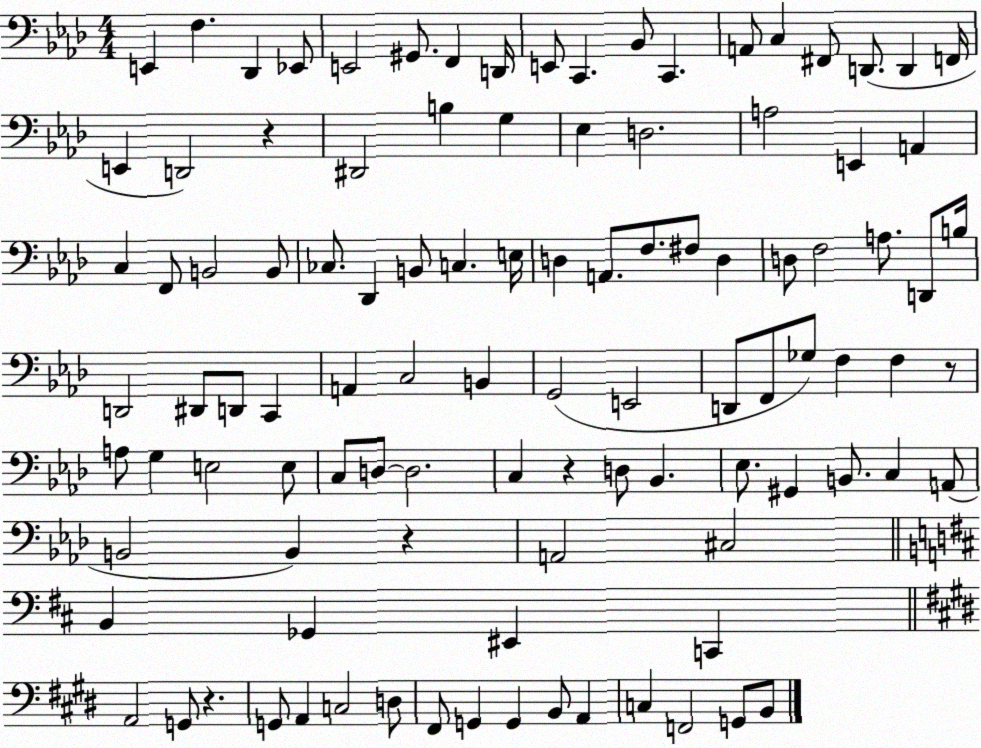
X:1
T:
M:4/4
L:1/8
K:Ab clef=bass
=E,,2 F,3 D,,2 _E,, | =E,,4 ^G,,3/2 F,,2 =D,,/2 | =E,, C,,3 B,, C,,3 | =A,, C,2 ^F,, (=D,,3/2 =D,,2 =F,,/2 |
=E,,2 =D,,4) z2 | ^D,,4 =B,2 G,2 | E,2 =D,6 | =A,4 =E,,2 =A,,2 |
C,2 F,, =B,,4 =B,, | _C,3/2 D,,2 =B,, =C,3 =E,/2 | =D,2 =A,,3/2 F,3/2 ^F, =D,2 | =D, F,4 =A,3/2 =D,, =B,/2 |
=D,,4 ^D,, =D,, C,,2 | =A,,2 C,4 =B,,2 | (G,,4 =E,,4 | =D,, F,, _G,) F,2 F,2 z |
=A, G,2 =E,4 =E, | C, =D,- =D,6 | C,2 z2 =D, B,,3 | E,3/2 ^G,,2 =B,,3/2 C,2 (=A,, |
=B,,4 =B,,2) z2 | =A,,4 ^C,4 ||
K:D clef=bass
B,,2 _G,,2 ^E,,2 =C,,2 ||
K:E clef=bass
A,,4 =G,, z3 | =G,, A,,2 =C,4 =D, | F,, =G,,2 =G,,2 B,, A,,2 | =C,2 =F,,4 =G,, B,, |]